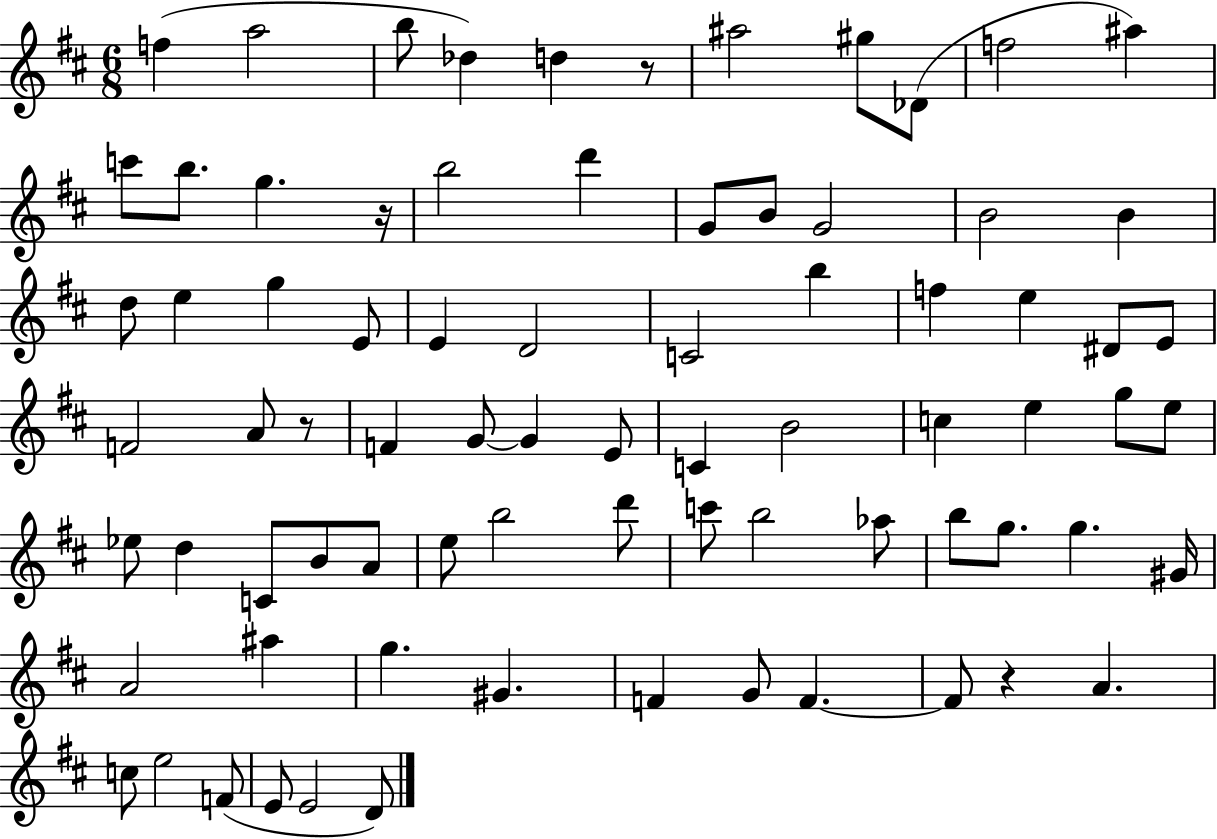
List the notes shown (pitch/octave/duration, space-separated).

F5/q A5/h B5/e Db5/q D5/q R/e A#5/h G#5/e Db4/e F5/h A#5/q C6/e B5/e. G5/q. R/s B5/h D6/q G4/e B4/e G4/h B4/h B4/q D5/e E5/q G5/q E4/e E4/q D4/h C4/h B5/q F5/q E5/q D#4/e E4/e F4/h A4/e R/e F4/q G4/e G4/q E4/e C4/q B4/h C5/q E5/q G5/e E5/e Eb5/e D5/q C4/e B4/e A4/e E5/e B5/h D6/e C6/e B5/h Ab5/e B5/e G5/e. G5/q. G#4/s A4/h A#5/q G5/q. G#4/q. F4/q G4/e F4/q. F4/e R/q A4/q. C5/e E5/h F4/e E4/e E4/h D4/e